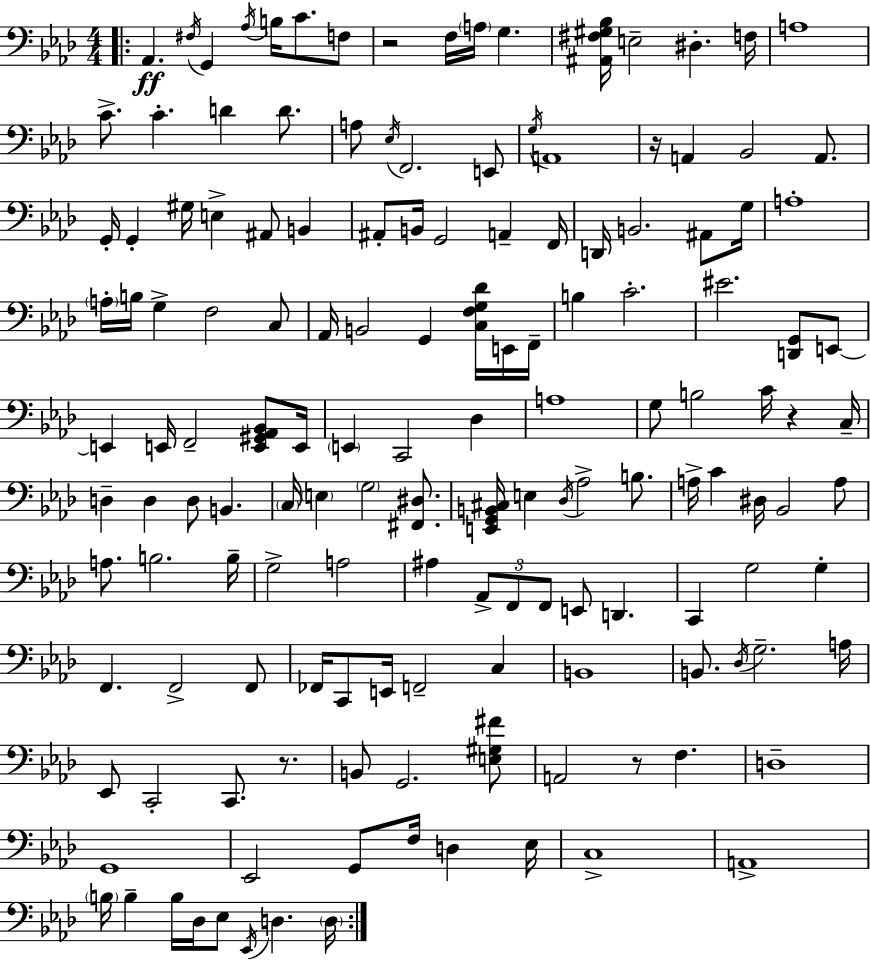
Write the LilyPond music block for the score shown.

{
  \clef bass
  \numericTimeSignature
  \time 4/4
  \key f \minor
  \repeat volta 2 { \bar ".|:" aes,4.\ff \acciaccatura { fis16 } g,4 \acciaccatura { aes16 } b16 c'8. f8 | r2 f16 \parenthesize a16 g4. | <ais, fis gis bes>16 e2-- dis4.-. f16 | a1 | \break c'8.-> c'4.-. d'4 d'8. | a8 \acciaccatura { ees16 } f,2. e,8 | \acciaccatura { g16 } a,1 | r16 a,4 bes,2 a,8. | \break g,16-. g,4-. gis16 e4-> ais,8 b,4 | ais,8-. b,16 g,2 a,4-- f,16 | d,16 b,2. ais,8 g16 | a1-. | \break \parenthesize a16-. b16 g4-> f2 c8 | aes,16 b,2 g,4 <c f g des'>16 e,16 f,16-- | b4 c'2.-. | eis'2. <d, g,>8 e,8~ | \break e,4 e,16 f,2-- <e, gis, aes, bes,>8 e,16 | \parenthesize e,4 c,2 des4 | a1 | g8 b2 c'16 r4 c16-- | \break d4-- d4 d8 b,4. | \parenthesize c16 \parenthesize e4 \parenthesize g2 <fis, dis>8. | <e, g, b, cis>16 e4 \acciaccatura { des16 } aes2-> b8. | a16-> c'4 dis16 bes,2 a8 | \break a8. b2. b16-- | g2-> a2 | ais4 \tuplet 3/2 { aes,8-> f,8 f,8 } e,8 d,4. | c,4 g2 g4-. | \break f,4. f,2-> f,8 | fes,16 c,8 e,16 f,2-- c4 | b,1 | b,8. \acciaccatura { des16 } g2.-- a16 | \break ees,8 c,2-. c,8. r8. | b,8 g,2. <e gis fis'>8 | a,2 r8 f4. | d1-- | \break g,1 | ees,2 g,8 f16 d4 ees16 | c1-> | a,1-> | \break \parenthesize b16 b4-- b16 des16 ees8 \acciaccatura { ees,16 } d4. \parenthesize d16 | }
}